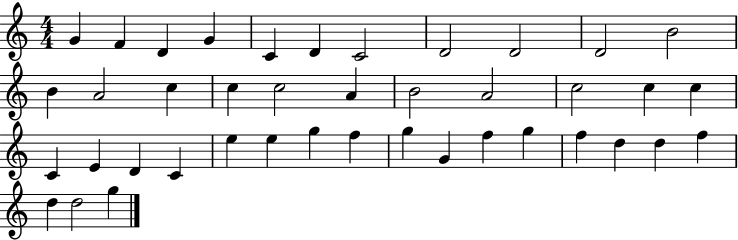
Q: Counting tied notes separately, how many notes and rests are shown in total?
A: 41